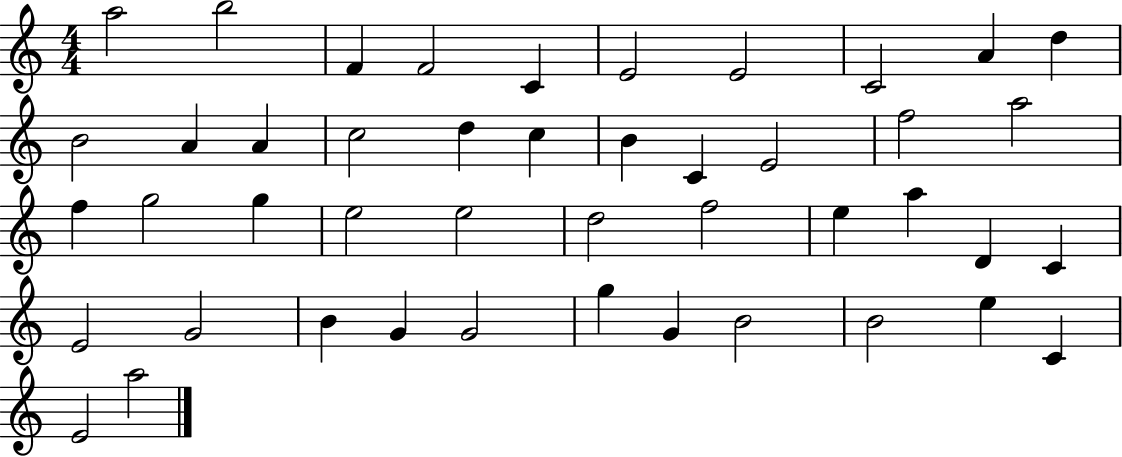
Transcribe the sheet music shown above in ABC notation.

X:1
T:
M:4/4
L:1/8
K:C
a4 b4 | F2 F4 C2 | E4 E4 | C4 A2 d2 |
B4 A2 A2 | c4 d2 c2 | B2 C2 E4 | f4 a4 |
f2 g4 g2 | e4 e4 | d4 f4 | e2 a2 D2 C2 |
E4 G4 | B2 G2 G4 | g2 G2 B4 | B4 e2 C2 |
E4 a4 |]